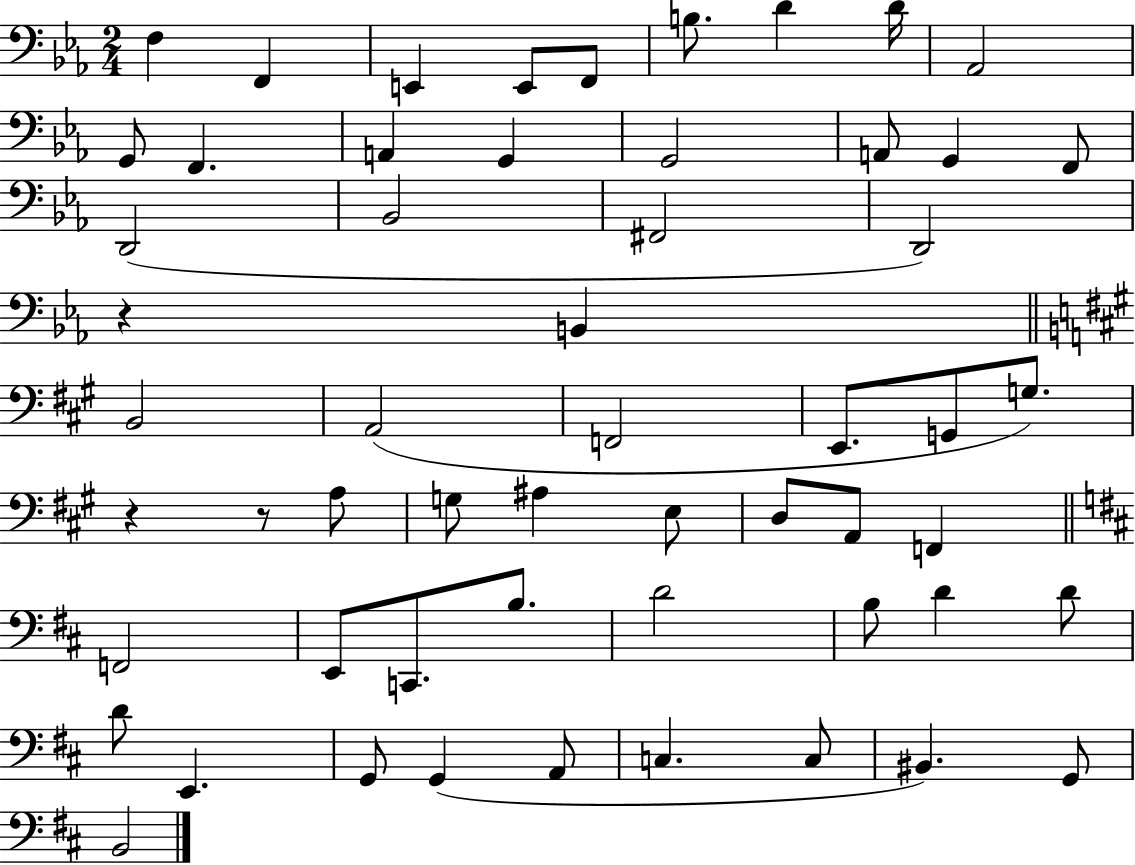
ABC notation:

X:1
T:
M:2/4
L:1/8
K:Eb clef=bass
F,2 F,,2 | =E,,2 =E,, F,, | =B,3/2 D2 D/2 | A,,4 |
G,, F,,3 | =A,,2 G,,2 | G,,4 | =A,, G,,2 F,, |
(D,,4 | B,,4 | ^F,,4 | D,,4) |
z2 =B,,2 ||
K:A clef=bass
B,,4 | (A,,4 | =F,,4 | E,,3/2 =G,, =G,3/2) |
z2 z A, | =G, ^A,2 E, | D, A,, =F,,2 ||
K:D clef=bass
=F,,4 | E,, =C,,3/2 B,3/2 | D4 | B, D2 D |
D E,,3 | G,, (G,,2 A,, | =C,3 =C, | ^B,,3) G,, |
B,,4 |]